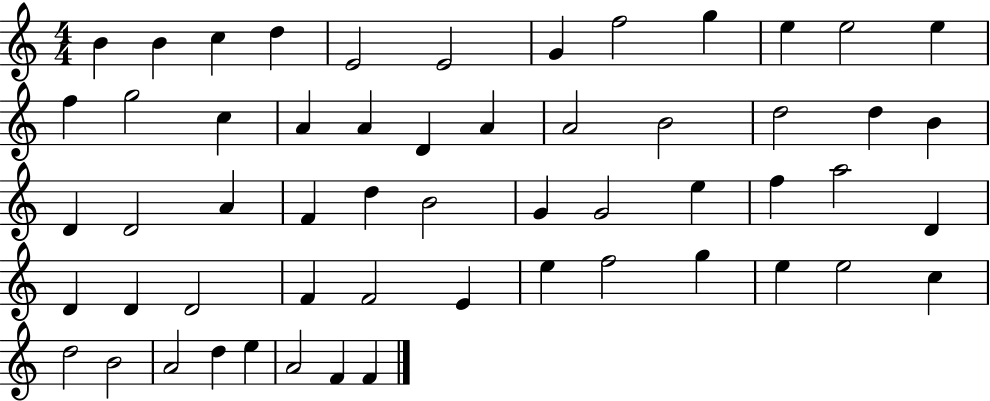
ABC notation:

X:1
T:
M:4/4
L:1/8
K:C
B2 B2 c2 d2 | E4 E4 | G2 f4 g2 | e2 e4 e2 |
f2 g4 c2 | A2 A2 D2 A2 | A4 B4 | d4 d2 B2 |
D2 D4 A2 | F2 d2 B4 | G2 G4 e2 | f2 a4 D2 |
D2 D2 D4 | F2 F4 E2 | e2 f4 g2 | e2 e4 c2 |
d4 B4 | A4 d2 e2 | A4 F2 F2 |]